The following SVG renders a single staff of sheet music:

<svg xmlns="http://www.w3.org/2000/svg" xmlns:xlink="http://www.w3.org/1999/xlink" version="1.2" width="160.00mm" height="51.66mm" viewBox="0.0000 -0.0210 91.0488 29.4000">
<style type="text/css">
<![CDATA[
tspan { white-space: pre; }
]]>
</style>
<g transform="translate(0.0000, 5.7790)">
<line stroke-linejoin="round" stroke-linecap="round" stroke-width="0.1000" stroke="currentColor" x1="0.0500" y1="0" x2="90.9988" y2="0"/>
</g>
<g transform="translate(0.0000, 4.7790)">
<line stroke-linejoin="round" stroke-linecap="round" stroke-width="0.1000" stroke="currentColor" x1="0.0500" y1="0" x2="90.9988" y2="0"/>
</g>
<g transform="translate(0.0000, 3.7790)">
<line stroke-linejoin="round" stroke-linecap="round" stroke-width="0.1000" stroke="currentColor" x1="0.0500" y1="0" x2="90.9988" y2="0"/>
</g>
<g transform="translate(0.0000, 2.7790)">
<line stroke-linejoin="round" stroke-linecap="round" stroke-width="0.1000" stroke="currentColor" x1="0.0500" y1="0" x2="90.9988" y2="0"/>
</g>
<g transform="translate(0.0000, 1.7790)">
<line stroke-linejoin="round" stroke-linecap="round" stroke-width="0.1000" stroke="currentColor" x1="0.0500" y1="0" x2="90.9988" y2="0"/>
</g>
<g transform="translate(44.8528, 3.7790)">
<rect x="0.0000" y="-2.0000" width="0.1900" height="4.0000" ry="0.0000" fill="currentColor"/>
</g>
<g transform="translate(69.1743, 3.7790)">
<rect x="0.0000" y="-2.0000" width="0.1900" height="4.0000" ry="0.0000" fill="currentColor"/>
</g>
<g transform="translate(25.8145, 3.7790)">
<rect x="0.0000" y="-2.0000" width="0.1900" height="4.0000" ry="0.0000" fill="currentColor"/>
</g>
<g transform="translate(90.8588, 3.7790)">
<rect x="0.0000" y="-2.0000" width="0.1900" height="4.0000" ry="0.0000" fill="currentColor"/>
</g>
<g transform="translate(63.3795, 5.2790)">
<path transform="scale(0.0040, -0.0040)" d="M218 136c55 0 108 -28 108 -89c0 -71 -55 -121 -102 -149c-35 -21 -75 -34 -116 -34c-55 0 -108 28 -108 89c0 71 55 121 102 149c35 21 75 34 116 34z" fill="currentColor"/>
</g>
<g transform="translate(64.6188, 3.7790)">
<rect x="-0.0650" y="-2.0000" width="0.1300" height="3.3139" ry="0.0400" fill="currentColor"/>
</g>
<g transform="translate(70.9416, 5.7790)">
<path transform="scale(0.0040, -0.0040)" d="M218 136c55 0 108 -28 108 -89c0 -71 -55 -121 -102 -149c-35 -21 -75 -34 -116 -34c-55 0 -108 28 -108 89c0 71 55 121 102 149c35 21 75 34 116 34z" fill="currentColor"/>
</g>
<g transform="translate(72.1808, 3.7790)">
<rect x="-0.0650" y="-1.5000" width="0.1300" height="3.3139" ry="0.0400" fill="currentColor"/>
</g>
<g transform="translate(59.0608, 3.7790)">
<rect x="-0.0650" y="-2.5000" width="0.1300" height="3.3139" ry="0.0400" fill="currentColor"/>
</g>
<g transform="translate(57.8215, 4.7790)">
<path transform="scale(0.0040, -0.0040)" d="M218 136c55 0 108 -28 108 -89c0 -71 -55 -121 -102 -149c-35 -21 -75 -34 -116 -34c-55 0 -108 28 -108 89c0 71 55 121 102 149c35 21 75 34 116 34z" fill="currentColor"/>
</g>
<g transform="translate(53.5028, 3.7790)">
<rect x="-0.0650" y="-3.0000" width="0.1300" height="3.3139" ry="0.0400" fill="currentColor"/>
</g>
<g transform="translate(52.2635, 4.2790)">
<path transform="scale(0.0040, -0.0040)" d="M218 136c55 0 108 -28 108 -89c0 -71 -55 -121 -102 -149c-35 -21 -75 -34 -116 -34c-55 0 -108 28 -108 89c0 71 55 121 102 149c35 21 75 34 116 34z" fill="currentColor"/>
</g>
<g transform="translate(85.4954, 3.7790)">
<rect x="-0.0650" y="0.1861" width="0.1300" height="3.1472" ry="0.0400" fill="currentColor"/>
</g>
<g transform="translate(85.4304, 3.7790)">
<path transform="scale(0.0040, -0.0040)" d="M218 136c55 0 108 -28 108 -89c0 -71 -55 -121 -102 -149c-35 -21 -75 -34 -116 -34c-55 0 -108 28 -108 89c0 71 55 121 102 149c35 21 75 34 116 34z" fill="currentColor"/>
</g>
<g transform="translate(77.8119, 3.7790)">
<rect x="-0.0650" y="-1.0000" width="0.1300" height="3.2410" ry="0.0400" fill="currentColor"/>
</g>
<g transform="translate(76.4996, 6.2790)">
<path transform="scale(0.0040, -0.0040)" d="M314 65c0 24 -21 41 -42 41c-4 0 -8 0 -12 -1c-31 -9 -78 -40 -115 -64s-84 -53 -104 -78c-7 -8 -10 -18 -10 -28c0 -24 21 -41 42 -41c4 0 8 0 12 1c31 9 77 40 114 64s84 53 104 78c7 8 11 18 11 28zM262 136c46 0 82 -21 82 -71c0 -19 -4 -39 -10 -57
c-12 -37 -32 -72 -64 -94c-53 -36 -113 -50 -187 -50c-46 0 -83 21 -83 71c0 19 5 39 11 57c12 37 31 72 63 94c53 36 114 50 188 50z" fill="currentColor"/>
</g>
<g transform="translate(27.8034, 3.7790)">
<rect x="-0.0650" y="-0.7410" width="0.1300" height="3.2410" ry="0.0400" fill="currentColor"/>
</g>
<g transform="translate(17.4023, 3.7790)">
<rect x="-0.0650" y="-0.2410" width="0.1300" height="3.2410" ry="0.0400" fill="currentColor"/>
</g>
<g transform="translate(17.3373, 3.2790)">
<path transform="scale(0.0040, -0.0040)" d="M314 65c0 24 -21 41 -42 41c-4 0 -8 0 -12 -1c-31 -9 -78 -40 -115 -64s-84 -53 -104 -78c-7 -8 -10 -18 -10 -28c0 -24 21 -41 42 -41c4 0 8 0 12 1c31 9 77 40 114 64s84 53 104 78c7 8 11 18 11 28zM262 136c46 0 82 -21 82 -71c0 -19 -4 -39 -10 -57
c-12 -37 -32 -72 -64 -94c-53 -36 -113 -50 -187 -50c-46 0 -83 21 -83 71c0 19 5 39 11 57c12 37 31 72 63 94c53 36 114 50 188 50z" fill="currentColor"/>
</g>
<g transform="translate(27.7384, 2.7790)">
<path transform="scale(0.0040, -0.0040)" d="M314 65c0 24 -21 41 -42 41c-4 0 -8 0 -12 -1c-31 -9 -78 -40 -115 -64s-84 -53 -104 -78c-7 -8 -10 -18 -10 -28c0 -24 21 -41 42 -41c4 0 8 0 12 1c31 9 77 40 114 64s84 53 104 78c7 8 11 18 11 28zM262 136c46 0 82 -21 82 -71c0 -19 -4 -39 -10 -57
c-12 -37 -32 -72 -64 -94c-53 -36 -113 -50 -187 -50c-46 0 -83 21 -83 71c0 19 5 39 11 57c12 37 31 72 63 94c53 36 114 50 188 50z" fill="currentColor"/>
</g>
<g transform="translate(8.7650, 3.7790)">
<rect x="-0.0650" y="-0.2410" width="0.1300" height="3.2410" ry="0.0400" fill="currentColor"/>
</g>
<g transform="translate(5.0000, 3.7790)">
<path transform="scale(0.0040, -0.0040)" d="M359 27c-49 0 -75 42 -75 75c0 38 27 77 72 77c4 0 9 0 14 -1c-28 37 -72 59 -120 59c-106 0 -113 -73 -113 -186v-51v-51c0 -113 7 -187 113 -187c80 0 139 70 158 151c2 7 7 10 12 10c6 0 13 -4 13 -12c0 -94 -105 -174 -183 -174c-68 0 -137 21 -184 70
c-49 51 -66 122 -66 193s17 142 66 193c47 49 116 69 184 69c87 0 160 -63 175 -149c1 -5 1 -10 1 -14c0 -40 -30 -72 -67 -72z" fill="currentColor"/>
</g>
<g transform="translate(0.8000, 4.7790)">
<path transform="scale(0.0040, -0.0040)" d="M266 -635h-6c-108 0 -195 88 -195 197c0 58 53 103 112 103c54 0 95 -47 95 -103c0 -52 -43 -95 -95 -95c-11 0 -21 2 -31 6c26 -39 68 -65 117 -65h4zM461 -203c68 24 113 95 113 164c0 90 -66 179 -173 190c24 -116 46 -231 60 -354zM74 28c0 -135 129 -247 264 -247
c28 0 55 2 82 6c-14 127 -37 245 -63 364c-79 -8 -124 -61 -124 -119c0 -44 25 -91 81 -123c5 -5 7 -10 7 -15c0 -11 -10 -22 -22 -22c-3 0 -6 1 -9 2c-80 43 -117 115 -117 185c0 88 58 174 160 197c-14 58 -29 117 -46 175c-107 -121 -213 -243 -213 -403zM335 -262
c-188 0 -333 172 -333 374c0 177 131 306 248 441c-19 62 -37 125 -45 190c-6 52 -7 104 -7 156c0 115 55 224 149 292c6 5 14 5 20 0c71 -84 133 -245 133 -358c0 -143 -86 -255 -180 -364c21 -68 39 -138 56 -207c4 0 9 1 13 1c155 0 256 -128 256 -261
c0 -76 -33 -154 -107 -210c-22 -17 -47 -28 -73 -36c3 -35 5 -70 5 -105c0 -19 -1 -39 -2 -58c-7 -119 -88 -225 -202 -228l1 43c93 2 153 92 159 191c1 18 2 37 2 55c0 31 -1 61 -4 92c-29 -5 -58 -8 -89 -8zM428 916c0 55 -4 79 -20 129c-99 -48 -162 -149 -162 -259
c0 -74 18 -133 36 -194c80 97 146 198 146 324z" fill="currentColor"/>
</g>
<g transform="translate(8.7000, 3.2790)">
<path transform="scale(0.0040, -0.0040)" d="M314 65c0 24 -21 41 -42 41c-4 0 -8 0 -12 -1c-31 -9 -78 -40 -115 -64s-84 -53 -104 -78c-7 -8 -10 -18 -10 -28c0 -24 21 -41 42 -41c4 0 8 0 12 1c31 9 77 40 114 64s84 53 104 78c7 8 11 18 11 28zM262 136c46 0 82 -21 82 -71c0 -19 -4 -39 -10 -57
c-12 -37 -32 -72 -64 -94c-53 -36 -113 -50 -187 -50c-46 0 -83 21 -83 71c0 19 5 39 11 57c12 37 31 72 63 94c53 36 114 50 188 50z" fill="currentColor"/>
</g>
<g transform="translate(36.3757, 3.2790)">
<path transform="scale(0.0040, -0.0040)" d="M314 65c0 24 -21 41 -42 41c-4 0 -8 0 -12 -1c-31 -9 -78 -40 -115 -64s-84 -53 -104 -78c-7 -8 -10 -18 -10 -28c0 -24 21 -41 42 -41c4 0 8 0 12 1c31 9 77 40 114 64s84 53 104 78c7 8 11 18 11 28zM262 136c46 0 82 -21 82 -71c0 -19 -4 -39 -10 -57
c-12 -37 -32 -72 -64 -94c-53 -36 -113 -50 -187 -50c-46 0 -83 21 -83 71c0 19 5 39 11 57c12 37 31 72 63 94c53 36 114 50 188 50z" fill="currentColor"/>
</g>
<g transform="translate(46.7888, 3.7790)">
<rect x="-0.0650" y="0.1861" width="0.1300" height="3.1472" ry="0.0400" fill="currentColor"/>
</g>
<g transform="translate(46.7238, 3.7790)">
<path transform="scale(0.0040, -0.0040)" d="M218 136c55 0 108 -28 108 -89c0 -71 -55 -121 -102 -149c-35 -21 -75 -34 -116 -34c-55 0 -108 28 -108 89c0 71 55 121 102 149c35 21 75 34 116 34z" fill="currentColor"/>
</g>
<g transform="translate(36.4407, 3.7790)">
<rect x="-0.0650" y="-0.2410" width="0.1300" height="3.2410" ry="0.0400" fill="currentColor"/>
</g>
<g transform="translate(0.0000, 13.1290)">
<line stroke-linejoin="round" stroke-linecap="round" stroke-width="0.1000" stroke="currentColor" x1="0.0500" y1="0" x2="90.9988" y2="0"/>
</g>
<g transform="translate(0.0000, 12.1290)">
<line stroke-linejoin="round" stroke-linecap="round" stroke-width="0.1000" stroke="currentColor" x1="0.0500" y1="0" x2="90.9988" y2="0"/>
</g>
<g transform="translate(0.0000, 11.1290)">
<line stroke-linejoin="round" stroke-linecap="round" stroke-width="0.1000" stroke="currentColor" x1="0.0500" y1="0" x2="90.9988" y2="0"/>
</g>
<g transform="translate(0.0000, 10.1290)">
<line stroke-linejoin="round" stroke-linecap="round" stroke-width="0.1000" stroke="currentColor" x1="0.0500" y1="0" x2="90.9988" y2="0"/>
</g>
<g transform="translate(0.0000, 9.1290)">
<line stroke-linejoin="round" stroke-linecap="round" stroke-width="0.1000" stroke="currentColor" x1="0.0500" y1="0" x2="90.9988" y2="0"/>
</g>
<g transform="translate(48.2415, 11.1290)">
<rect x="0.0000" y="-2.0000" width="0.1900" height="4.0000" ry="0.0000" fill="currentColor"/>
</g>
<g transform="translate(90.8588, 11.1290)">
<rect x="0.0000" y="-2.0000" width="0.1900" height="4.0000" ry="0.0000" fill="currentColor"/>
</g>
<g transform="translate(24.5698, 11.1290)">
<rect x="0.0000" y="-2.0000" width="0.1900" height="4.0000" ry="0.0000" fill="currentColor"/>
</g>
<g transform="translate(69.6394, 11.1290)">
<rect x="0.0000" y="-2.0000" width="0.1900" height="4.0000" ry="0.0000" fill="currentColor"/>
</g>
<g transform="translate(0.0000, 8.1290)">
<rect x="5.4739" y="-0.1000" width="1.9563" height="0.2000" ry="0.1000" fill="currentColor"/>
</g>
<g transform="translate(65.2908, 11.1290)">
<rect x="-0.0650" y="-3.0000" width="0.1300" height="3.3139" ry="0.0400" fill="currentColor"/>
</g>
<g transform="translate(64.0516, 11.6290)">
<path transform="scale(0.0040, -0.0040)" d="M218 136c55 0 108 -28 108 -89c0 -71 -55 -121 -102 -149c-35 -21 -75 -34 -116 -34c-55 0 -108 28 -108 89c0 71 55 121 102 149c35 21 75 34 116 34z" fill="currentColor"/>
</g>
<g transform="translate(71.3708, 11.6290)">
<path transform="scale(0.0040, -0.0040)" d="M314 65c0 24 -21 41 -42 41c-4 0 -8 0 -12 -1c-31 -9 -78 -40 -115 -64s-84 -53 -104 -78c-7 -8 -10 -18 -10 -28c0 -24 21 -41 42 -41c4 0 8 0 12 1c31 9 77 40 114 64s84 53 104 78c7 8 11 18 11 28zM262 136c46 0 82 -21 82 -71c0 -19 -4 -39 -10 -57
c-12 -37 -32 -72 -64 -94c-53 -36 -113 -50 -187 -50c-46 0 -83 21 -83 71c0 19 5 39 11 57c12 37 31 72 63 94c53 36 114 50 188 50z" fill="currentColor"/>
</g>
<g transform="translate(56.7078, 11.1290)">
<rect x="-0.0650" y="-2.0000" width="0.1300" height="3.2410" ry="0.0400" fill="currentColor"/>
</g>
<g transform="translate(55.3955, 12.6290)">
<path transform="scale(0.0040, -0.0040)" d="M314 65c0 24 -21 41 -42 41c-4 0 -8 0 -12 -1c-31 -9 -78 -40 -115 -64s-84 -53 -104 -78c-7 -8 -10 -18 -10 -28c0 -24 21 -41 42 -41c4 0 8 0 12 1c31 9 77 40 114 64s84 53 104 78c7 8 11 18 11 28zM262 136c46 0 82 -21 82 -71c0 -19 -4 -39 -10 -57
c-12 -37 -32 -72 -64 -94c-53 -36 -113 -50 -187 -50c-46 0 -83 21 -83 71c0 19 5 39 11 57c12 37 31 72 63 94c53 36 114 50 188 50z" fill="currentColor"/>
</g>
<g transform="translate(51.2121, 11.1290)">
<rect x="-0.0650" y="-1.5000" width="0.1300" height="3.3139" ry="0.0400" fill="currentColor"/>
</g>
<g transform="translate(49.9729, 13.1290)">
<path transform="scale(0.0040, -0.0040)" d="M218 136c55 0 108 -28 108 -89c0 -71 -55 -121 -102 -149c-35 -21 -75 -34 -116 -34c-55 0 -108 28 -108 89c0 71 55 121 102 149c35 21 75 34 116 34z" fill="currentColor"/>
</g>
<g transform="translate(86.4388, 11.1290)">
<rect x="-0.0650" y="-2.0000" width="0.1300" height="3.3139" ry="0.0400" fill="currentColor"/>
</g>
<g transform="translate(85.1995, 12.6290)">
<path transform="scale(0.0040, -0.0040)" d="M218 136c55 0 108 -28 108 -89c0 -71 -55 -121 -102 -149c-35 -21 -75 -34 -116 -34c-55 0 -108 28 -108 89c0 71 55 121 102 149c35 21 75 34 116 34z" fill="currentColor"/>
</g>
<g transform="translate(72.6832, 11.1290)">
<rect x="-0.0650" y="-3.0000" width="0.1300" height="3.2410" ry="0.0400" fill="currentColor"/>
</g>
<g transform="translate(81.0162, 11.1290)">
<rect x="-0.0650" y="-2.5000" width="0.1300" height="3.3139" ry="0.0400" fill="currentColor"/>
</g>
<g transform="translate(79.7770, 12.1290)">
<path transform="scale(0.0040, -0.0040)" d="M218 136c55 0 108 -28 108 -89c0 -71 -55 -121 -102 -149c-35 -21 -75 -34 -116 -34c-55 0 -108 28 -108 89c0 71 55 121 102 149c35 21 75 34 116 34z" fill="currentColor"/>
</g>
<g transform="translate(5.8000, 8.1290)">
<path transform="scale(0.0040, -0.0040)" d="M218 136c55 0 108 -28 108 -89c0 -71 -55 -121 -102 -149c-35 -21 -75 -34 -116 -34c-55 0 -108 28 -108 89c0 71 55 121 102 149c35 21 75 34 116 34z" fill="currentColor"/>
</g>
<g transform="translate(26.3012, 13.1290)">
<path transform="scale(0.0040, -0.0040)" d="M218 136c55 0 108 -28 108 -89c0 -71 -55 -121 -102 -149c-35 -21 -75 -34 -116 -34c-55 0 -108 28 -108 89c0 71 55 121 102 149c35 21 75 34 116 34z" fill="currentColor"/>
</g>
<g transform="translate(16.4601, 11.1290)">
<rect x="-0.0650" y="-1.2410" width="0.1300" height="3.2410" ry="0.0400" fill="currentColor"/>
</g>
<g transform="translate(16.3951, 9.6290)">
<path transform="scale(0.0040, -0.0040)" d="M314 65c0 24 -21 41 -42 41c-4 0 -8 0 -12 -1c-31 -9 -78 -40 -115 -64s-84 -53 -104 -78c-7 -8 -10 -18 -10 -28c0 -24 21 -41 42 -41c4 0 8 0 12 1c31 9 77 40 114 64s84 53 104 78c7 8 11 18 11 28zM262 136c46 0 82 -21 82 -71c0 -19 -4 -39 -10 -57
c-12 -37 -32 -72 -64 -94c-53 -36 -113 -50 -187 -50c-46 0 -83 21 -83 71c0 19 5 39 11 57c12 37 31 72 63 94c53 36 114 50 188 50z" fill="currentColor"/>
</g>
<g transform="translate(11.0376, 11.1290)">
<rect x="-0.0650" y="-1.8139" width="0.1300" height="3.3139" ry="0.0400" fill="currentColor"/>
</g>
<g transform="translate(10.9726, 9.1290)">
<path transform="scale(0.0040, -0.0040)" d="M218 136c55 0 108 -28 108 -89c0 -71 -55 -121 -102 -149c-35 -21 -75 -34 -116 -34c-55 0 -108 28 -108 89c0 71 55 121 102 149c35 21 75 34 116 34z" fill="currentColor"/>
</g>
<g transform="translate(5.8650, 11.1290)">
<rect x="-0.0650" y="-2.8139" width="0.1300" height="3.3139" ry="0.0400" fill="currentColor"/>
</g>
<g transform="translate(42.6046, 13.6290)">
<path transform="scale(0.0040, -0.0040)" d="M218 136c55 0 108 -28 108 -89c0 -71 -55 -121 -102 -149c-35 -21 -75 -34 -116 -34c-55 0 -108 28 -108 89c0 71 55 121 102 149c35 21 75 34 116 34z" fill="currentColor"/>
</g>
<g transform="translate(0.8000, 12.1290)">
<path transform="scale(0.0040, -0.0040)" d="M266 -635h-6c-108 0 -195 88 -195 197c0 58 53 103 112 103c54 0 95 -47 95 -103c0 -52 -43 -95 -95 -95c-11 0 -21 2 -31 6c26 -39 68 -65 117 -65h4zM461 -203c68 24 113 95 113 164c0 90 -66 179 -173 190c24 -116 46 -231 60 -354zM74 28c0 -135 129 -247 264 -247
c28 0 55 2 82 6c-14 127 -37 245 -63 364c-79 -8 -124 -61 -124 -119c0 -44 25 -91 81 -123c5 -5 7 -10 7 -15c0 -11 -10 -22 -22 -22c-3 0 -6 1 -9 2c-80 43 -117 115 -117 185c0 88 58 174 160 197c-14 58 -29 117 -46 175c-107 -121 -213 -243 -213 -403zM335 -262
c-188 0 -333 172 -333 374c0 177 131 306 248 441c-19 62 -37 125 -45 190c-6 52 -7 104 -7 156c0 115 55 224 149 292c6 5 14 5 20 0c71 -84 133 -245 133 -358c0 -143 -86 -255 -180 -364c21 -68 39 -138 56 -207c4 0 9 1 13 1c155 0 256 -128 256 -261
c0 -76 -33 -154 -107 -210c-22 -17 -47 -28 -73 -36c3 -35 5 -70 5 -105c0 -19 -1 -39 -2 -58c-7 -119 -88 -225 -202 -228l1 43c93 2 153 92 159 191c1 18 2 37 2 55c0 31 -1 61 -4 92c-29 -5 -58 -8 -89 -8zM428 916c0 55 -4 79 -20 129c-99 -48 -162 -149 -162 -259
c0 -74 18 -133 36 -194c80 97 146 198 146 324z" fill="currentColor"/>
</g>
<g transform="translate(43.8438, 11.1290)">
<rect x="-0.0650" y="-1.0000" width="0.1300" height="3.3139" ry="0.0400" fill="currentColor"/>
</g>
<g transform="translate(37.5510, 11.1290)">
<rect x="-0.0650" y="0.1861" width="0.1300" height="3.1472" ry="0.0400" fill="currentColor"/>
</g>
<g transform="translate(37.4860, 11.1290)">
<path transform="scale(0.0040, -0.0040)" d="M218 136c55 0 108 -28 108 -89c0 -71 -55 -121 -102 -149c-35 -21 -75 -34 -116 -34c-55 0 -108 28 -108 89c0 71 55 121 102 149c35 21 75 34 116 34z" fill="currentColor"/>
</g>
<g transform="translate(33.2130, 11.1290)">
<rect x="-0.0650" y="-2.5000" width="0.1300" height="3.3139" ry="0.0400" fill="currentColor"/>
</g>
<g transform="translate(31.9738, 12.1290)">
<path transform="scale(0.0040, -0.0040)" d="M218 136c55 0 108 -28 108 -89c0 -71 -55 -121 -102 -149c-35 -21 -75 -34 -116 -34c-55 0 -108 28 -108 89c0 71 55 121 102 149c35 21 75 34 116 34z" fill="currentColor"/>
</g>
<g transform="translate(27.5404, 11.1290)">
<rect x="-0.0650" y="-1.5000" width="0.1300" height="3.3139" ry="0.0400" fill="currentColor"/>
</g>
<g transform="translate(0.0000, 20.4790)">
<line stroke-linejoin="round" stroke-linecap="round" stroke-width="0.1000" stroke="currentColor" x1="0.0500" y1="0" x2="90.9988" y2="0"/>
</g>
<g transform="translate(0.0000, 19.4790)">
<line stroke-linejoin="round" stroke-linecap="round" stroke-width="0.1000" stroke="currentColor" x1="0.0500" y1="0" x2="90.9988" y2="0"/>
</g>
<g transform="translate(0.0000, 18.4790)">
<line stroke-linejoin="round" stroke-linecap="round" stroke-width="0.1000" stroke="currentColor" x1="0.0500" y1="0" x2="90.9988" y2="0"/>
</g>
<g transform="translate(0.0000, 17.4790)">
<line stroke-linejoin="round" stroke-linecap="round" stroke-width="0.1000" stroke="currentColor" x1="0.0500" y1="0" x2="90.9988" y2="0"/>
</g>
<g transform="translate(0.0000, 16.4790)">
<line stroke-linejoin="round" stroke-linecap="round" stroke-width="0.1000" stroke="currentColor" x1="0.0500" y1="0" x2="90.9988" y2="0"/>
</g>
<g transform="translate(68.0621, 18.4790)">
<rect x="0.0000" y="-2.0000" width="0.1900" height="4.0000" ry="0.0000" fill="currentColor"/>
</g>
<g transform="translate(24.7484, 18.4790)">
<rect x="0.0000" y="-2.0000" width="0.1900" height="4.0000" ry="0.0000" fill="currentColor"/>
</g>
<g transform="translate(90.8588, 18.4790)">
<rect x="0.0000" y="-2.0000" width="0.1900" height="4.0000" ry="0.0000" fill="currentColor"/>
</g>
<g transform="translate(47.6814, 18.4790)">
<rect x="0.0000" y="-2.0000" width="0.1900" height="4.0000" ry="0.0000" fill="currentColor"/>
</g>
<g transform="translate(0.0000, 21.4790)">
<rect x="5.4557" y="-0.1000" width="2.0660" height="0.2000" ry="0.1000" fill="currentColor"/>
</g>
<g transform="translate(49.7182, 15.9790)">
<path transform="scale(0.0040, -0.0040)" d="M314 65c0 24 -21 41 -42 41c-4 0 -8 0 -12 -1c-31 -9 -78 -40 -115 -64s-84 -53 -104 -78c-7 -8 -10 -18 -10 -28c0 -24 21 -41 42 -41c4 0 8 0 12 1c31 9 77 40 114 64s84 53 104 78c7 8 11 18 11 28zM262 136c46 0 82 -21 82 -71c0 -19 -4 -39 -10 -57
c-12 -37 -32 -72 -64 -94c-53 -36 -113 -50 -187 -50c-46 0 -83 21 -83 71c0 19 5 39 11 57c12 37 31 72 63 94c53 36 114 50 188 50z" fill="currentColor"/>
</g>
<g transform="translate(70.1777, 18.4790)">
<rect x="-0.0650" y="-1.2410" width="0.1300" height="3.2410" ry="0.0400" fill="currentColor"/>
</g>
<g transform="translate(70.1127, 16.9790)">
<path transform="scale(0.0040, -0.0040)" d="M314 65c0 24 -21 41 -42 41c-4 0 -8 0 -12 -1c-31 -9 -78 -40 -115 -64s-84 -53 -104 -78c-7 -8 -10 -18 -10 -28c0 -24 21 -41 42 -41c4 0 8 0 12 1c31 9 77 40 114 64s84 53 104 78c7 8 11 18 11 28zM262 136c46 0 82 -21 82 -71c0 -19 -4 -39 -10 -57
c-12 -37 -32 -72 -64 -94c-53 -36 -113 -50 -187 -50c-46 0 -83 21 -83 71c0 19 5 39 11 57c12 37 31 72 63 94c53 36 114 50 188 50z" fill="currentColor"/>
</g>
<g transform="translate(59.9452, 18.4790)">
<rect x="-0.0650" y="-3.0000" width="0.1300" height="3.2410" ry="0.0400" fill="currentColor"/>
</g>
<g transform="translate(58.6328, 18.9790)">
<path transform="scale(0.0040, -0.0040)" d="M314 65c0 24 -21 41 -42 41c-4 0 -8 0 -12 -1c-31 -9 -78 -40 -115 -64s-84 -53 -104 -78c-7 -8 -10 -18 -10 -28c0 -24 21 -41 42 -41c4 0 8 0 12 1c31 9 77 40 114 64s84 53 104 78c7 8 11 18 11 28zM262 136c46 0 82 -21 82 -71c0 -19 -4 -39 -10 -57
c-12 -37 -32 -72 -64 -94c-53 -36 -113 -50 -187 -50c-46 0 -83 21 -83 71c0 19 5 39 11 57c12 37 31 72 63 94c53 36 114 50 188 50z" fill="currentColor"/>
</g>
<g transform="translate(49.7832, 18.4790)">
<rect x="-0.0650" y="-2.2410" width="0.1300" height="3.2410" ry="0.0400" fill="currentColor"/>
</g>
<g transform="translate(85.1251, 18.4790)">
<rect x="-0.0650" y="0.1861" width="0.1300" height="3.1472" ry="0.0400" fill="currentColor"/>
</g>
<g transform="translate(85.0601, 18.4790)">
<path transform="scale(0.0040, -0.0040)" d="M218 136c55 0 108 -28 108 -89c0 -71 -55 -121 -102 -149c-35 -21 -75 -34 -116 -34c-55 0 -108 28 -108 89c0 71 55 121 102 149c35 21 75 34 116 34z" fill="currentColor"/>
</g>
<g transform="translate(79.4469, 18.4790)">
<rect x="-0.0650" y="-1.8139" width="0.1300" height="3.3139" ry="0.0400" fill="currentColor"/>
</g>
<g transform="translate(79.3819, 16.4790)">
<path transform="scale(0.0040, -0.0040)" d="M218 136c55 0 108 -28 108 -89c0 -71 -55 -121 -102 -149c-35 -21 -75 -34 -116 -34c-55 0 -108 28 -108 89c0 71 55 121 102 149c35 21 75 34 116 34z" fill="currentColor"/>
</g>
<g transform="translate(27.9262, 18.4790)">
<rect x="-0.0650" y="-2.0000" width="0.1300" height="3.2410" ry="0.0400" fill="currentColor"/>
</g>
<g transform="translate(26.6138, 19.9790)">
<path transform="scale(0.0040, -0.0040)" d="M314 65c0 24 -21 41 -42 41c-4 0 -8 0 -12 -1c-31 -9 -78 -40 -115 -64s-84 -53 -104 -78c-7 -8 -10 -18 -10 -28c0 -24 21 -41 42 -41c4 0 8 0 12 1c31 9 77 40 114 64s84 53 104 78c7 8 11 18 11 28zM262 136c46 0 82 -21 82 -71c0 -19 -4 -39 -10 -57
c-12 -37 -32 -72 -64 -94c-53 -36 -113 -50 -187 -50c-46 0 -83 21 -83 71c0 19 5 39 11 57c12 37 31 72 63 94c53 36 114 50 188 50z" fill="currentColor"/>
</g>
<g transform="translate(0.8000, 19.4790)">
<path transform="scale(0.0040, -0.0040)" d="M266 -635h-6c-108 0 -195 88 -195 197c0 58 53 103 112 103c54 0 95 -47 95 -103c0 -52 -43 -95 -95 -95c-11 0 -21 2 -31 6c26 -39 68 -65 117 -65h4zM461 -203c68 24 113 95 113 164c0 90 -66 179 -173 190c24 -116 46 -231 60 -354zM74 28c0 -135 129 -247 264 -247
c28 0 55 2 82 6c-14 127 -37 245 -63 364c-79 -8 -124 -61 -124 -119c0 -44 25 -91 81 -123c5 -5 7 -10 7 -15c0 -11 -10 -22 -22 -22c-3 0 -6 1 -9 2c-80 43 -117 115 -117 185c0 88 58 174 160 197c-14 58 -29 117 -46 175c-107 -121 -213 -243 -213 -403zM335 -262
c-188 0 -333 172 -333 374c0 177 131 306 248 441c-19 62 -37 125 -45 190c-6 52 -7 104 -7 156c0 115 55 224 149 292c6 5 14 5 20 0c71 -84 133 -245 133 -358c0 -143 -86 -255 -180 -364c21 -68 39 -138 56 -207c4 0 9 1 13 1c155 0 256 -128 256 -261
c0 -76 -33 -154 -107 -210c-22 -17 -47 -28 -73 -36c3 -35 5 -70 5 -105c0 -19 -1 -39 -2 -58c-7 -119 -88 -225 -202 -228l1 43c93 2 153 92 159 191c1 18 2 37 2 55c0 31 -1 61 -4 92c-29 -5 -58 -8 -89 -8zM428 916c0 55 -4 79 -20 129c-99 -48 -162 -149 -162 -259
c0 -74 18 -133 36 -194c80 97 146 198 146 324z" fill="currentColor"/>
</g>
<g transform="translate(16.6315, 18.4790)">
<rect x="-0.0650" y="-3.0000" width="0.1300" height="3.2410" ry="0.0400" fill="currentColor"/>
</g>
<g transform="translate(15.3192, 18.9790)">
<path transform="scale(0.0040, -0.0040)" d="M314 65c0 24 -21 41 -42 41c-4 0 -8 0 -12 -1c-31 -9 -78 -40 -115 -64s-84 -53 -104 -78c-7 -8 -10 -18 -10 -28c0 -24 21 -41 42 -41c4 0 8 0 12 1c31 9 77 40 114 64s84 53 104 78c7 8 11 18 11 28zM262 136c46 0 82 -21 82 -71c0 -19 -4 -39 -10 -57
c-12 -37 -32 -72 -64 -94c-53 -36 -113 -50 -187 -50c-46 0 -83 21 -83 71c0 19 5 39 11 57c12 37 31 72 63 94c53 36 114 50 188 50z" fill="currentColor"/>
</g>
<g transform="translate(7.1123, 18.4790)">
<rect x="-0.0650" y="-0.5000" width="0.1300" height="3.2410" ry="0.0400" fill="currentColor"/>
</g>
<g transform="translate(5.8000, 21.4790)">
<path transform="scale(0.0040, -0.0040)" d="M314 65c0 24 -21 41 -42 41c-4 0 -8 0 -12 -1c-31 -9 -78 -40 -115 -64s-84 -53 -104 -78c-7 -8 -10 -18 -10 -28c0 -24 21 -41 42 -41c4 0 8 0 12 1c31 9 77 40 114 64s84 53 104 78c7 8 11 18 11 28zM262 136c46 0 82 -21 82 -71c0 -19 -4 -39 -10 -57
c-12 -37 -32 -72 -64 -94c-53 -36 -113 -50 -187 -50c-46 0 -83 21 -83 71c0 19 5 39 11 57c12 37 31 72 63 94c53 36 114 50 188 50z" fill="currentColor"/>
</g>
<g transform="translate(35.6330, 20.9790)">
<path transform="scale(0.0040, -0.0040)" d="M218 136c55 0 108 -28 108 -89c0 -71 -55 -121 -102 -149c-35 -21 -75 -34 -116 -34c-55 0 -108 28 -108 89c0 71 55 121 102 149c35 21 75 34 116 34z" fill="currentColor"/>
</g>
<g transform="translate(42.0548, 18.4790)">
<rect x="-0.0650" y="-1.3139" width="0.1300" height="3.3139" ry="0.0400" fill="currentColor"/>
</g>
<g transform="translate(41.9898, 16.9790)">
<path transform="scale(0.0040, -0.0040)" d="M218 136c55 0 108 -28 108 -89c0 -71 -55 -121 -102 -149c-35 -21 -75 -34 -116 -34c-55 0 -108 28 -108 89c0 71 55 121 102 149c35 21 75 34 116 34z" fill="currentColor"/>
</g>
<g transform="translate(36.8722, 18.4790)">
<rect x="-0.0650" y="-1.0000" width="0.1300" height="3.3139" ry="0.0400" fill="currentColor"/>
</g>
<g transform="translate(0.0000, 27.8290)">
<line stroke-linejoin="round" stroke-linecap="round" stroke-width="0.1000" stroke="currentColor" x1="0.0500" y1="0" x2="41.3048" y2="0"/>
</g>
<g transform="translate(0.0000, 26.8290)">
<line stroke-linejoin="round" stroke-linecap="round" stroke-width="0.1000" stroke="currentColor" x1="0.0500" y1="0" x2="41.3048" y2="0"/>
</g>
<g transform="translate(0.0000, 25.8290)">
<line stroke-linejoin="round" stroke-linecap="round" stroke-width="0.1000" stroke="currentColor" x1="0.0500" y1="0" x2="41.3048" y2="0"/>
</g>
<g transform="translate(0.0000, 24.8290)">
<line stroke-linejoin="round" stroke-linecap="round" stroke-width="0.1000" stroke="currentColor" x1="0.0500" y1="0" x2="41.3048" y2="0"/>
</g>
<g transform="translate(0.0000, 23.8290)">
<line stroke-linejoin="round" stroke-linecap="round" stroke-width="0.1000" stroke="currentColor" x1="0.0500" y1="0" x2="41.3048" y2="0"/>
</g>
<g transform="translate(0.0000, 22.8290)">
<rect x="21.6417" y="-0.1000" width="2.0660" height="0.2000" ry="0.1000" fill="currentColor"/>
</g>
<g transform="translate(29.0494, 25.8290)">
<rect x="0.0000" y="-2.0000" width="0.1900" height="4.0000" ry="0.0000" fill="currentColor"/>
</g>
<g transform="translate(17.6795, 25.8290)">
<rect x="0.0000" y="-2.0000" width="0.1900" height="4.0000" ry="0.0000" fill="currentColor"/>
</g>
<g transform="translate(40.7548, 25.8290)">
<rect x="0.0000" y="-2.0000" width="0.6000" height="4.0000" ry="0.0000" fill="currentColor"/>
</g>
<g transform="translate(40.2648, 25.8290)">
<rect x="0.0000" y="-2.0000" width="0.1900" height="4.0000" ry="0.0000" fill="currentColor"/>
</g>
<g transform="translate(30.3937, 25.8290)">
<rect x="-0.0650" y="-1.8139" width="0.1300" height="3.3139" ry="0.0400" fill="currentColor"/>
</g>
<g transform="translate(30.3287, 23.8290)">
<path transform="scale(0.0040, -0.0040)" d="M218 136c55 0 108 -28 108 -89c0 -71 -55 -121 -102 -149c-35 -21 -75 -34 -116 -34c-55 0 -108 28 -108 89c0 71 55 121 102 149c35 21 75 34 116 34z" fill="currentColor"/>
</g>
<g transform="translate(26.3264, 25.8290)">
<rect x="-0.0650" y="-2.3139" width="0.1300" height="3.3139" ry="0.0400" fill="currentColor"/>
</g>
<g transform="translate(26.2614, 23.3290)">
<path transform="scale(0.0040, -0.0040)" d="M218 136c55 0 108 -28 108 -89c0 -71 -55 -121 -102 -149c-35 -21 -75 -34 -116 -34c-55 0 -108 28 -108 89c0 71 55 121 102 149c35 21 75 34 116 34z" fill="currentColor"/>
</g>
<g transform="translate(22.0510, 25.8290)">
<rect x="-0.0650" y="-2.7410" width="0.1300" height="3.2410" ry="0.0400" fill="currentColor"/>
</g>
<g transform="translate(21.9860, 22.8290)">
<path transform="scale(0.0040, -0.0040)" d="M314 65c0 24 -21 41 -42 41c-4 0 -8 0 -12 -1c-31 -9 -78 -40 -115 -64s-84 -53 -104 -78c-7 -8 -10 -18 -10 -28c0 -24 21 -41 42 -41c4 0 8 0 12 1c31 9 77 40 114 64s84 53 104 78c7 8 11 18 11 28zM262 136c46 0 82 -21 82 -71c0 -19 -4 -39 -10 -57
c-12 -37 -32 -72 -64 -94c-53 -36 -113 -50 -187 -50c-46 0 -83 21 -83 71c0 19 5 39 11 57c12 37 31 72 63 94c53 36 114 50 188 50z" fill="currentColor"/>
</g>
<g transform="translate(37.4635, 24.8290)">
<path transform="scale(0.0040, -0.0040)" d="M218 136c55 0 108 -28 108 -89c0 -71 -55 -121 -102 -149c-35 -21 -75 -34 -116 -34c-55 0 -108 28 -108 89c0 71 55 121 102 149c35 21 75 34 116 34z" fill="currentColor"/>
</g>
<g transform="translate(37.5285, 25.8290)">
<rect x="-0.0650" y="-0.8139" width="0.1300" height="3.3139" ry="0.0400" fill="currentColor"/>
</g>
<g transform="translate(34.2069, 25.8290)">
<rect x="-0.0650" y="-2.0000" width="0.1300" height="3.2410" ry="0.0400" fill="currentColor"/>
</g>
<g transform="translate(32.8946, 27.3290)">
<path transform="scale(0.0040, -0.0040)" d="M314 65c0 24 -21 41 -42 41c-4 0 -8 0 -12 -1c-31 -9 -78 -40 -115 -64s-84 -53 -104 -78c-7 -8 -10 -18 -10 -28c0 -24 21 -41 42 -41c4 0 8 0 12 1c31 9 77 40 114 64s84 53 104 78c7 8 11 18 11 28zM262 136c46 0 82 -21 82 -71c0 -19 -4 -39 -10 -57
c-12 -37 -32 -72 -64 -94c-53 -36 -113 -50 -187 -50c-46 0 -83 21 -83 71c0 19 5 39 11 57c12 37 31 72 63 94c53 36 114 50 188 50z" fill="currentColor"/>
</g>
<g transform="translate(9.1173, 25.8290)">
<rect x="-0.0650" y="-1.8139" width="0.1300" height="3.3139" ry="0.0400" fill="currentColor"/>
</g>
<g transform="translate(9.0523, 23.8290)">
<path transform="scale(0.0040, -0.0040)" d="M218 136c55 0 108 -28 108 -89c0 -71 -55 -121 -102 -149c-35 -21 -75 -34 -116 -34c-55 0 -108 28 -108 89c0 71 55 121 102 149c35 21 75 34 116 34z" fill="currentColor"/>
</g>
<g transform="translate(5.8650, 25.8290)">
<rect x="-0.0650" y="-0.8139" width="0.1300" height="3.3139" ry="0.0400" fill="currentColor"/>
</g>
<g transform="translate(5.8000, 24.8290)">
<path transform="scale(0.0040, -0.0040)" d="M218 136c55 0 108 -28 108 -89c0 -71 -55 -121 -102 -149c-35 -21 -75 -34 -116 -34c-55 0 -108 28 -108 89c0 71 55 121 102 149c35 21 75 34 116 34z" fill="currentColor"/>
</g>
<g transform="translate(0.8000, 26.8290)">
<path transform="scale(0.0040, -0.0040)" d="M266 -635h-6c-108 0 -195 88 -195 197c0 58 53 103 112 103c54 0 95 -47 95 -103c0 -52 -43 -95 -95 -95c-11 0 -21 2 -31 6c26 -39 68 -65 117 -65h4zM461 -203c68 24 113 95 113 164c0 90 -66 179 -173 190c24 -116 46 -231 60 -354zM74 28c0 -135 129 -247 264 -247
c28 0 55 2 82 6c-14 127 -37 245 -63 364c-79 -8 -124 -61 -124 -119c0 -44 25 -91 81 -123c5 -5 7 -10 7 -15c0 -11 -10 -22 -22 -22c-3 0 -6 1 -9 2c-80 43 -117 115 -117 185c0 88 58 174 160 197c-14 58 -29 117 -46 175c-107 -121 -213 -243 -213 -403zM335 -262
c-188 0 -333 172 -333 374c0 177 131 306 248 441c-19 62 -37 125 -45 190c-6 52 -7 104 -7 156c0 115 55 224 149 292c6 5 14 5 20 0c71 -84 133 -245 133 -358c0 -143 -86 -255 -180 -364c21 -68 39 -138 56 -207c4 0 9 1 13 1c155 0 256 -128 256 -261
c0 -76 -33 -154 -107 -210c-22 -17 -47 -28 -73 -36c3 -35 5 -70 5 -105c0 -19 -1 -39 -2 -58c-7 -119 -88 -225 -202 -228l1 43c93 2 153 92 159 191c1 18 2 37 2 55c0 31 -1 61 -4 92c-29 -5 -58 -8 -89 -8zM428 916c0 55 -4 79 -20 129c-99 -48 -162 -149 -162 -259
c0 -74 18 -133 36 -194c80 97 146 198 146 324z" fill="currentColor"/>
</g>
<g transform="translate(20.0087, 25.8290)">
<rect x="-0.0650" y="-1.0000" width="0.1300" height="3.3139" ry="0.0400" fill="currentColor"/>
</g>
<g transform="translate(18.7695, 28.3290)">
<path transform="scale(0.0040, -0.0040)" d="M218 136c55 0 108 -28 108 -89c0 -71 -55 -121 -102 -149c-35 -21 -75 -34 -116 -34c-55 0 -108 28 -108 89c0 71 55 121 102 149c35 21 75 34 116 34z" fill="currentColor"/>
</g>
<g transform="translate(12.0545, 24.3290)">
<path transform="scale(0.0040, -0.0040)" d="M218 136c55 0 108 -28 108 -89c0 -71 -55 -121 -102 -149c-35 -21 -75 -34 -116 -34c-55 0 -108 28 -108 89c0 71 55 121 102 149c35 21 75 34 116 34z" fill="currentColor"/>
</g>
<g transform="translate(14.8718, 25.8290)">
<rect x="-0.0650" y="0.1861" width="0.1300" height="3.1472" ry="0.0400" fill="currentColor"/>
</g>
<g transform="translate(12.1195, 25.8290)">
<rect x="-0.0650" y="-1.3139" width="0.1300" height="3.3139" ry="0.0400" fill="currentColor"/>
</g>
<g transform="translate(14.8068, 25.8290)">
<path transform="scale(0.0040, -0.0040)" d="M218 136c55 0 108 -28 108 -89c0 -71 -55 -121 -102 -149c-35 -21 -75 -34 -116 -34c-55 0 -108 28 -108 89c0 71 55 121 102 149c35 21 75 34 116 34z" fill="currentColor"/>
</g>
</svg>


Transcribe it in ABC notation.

X:1
T:
M:C
L:1/8
K:C
c4 c4 | d4 c4 | B2 A2 G2 F2 | E2 D4 B2 |
a2 f2 e4 | E2 G2 B2 D2 | E2 F4 A2 | A4 G2 F2 |
C4 A4 | F4 D2 e2 | g4 A4 | e4 f2 B2 |
d2 f2 e2 B2 | D2 a4 g2 | f2 F4 d2 |]